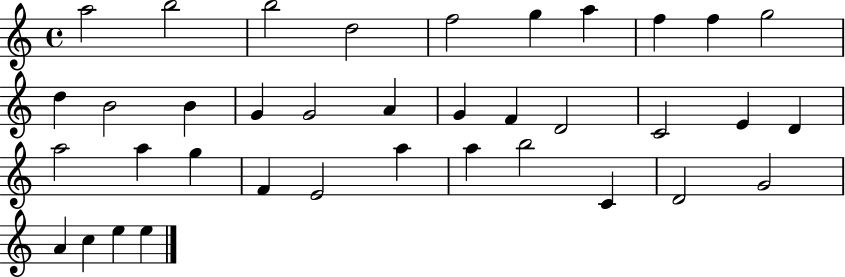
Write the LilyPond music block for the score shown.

{
  \clef treble
  \time 4/4
  \defaultTimeSignature
  \key c \major
  a''2 b''2 | b''2 d''2 | f''2 g''4 a''4 | f''4 f''4 g''2 | \break d''4 b'2 b'4 | g'4 g'2 a'4 | g'4 f'4 d'2 | c'2 e'4 d'4 | \break a''2 a''4 g''4 | f'4 e'2 a''4 | a''4 b''2 c'4 | d'2 g'2 | \break a'4 c''4 e''4 e''4 | \bar "|."
}